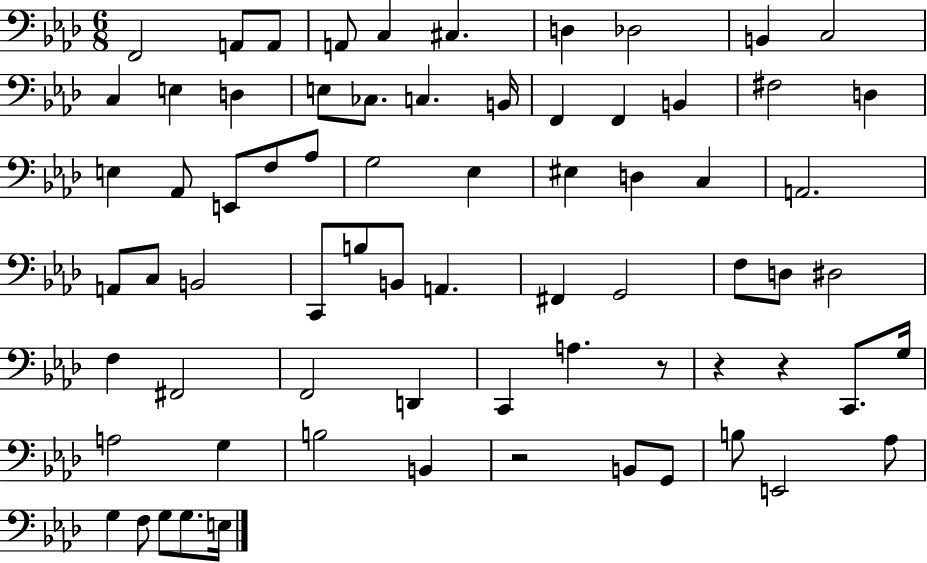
{
  \clef bass
  \numericTimeSignature
  \time 6/8
  \key aes \major
  f,2 a,8 a,8 | a,8 c4 cis4. | d4 des2 | b,4 c2 | \break c4 e4 d4 | e8 ces8. c4. b,16 | f,4 f,4 b,4 | fis2 d4 | \break e4 aes,8 e,8 f8 aes8 | g2 ees4 | eis4 d4 c4 | a,2. | \break a,8 c8 b,2 | c,8 b8 b,8 a,4. | fis,4 g,2 | f8 d8 dis2 | \break f4 fis,2 | f,2 d,4 | c,4 a4. r8 | r4 r4 c,8. g16 | \break a2 g4 | b2 b,4 | r2 b,8 g,8 | b8 e,2 aes8 | \break g4 f8 g8 g8. e16 | \bar "|."
}